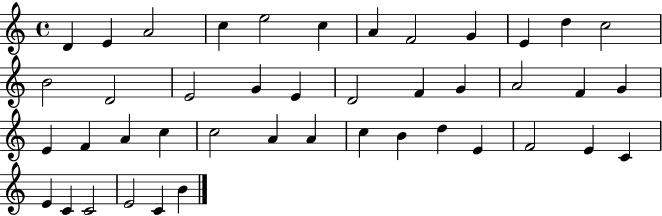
D4/q E4/q A4/h C5/q E5/h C5/q A4/q F4/h G4/q E4/q D5/q C5/h B4/h D4/h E4/h G4/q E4/q D4/h F4/q G4/q A4/h F4/q G4/q E4/q F4/q A4/q C5/q C5/h A4/q A4/q C5/q B4/q D5/q E4/q F4/h E4/q C4/q E4/q C4/q C4/h E4/h C4/q B4/q